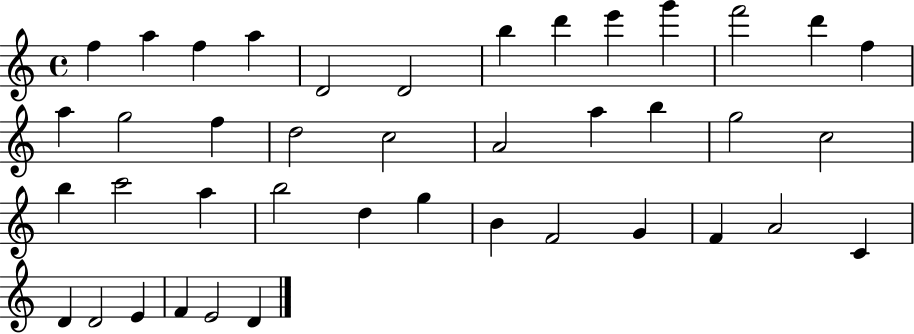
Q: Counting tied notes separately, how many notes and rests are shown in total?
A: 41